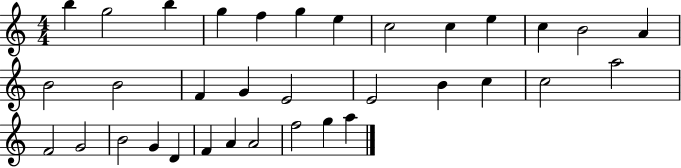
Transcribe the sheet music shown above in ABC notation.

X:1
T:
M:4/4
L:1/8
K:C
b2 g4 b2 | g2 f2 g2 e2 | c4 c2 e2 | c2 B4 A2 |
B4 B4 | F2 G2 E4 | E4 B2 c2 | c4 a4 |
F4 G4 | B4 G2 D2 | F2 A2 A4 | f4 g2 a2 |]